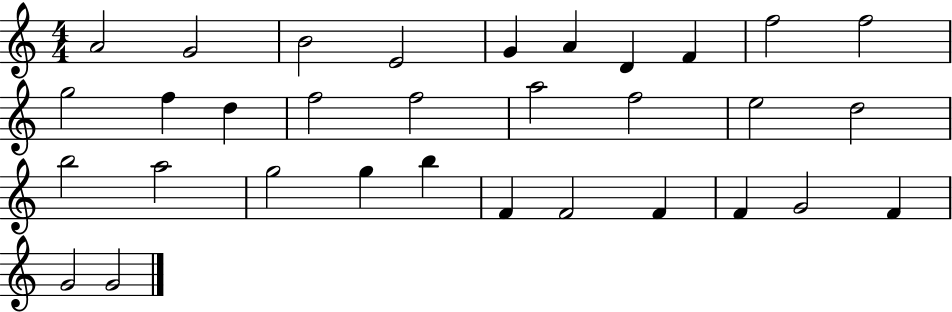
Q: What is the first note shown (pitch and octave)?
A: A4